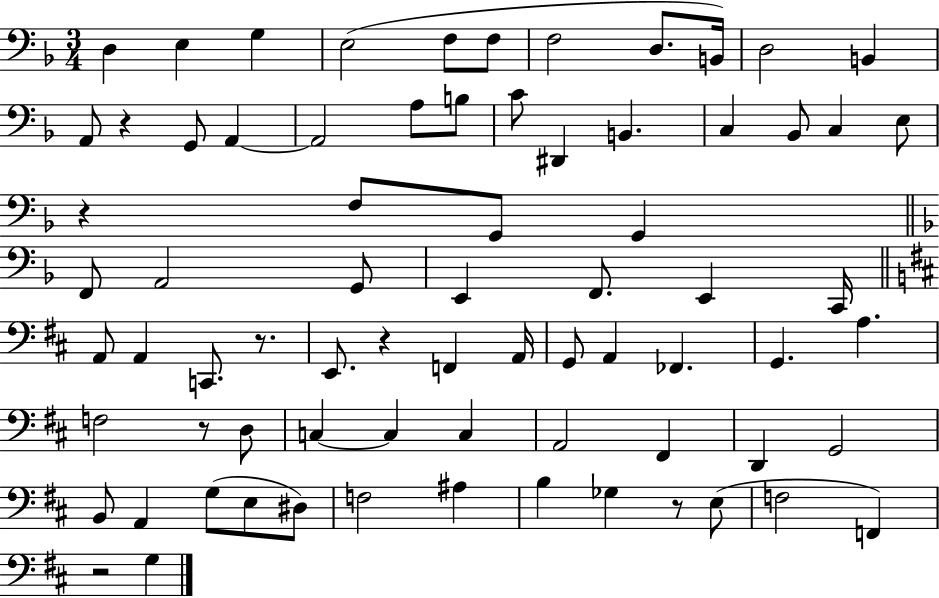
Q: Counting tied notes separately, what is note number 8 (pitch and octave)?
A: D3